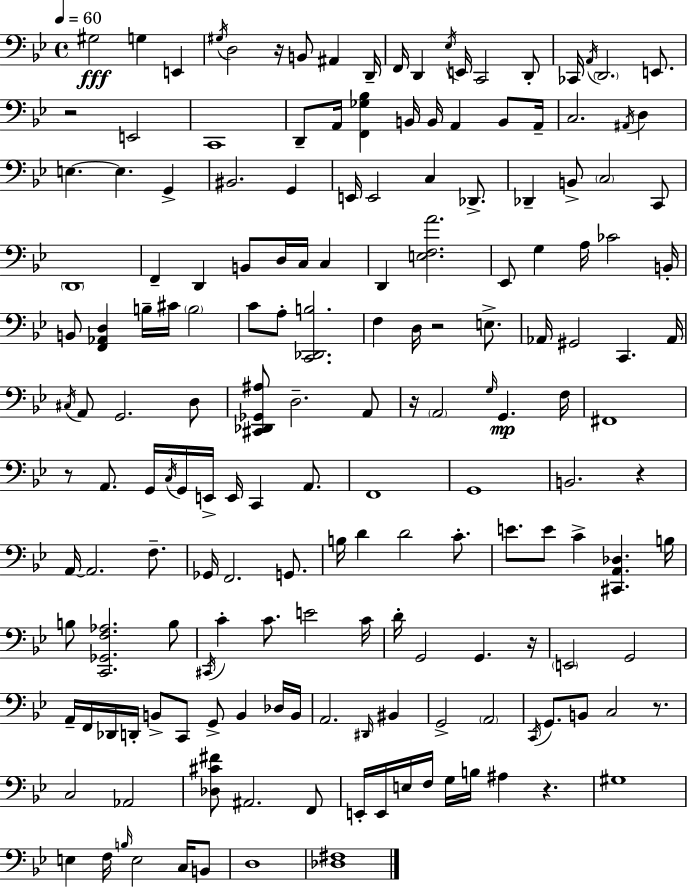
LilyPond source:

{
  \clef bass
  \time 4/4
  \defaultTimeSignature
  \key bes \major
  \tempo 4 = 60
  gis2\fff g4 e,4 | \acciaccatura { gis16 } d2 r16 b,8 ais,4 d,16-- | f,16 d,4 \acciaccatura { ees16 } e,16 c,2 d,8-. | ces,16 \acciaccatura { a,16 } \parenthesize d,2. e,8. | \break r2 e,2 | c,1 | d,8-- a,16 <f, ges bes>4 b,16 b,16 a,4 b,8 a,16-- | c2. \acciaccatura { ais,16 } d4 | \break e4.~ e4. g,4-> | bis,2. g,4 | e,16 e,2 c4 des,8.-> | des,4-- b,8-> \parenthesize c2 c,8 | \break \parenthesize d,1 | f,4-- d,4 b,8 d16 c16 c4 | d,4 <e f a'>2. | ees,8 g4 a16 ces'2 b,16-. | \break b,8 <f, aes, d>4 b16-- cis'16 \parenthesize b2 | c'8 a8-. <c, des, b>2. | f4 d16 r2 e8.-> | aes,16 gis,2 c,4. aes,16 | \break \acciaccatura { cis16 } a,8 g,2. d8 | <cis, des, ges, ais>8 d2.-- a,8 | r16 \parenthesize a,2 \grace { g16 } g,4.\mp f16 | fis,1 | \break r8 a,8. g,16 \acciaccatura { c16 } g,16 e,16-> e,16 c,4 a,8. | f,1 | g,1 | b,2. r4 | \break a,16~ a,2. f8.-- | ges,16 f,2. g,8. | b16 d'4 d'2 c'8.-. | e'8. e'8 c'4-> <cis, a, des>4. b16 | \break b8 <c, ges, f aes>2. b8 | \acciaccatura { cis,16 } c'4-. c'8. e'2 c'16 | d'16-. g,2 g,4. r16 | \parenthesize e,2 g,2 | \break a,16-- f,16 des,16 d,16-. b,8-> c,8 g,8-> b,4 des16 b,16 | a,2. \grace { dis,16 } bis,4 | g,2-> \parenthesize a,2 | \acciaccatura { c,16 } g,8. b,8 c2 r8. | \break c2 aes,2 | <des cis' fis'>8 ais,2. f,8 | e,16-. e,16 e16 f16 g16 b16 ais4 r4. | gis1 | \break e4 f16 \grace { b16 } e2 c16 b,8 | d1 | <des fis>1 | \bar "|."
}